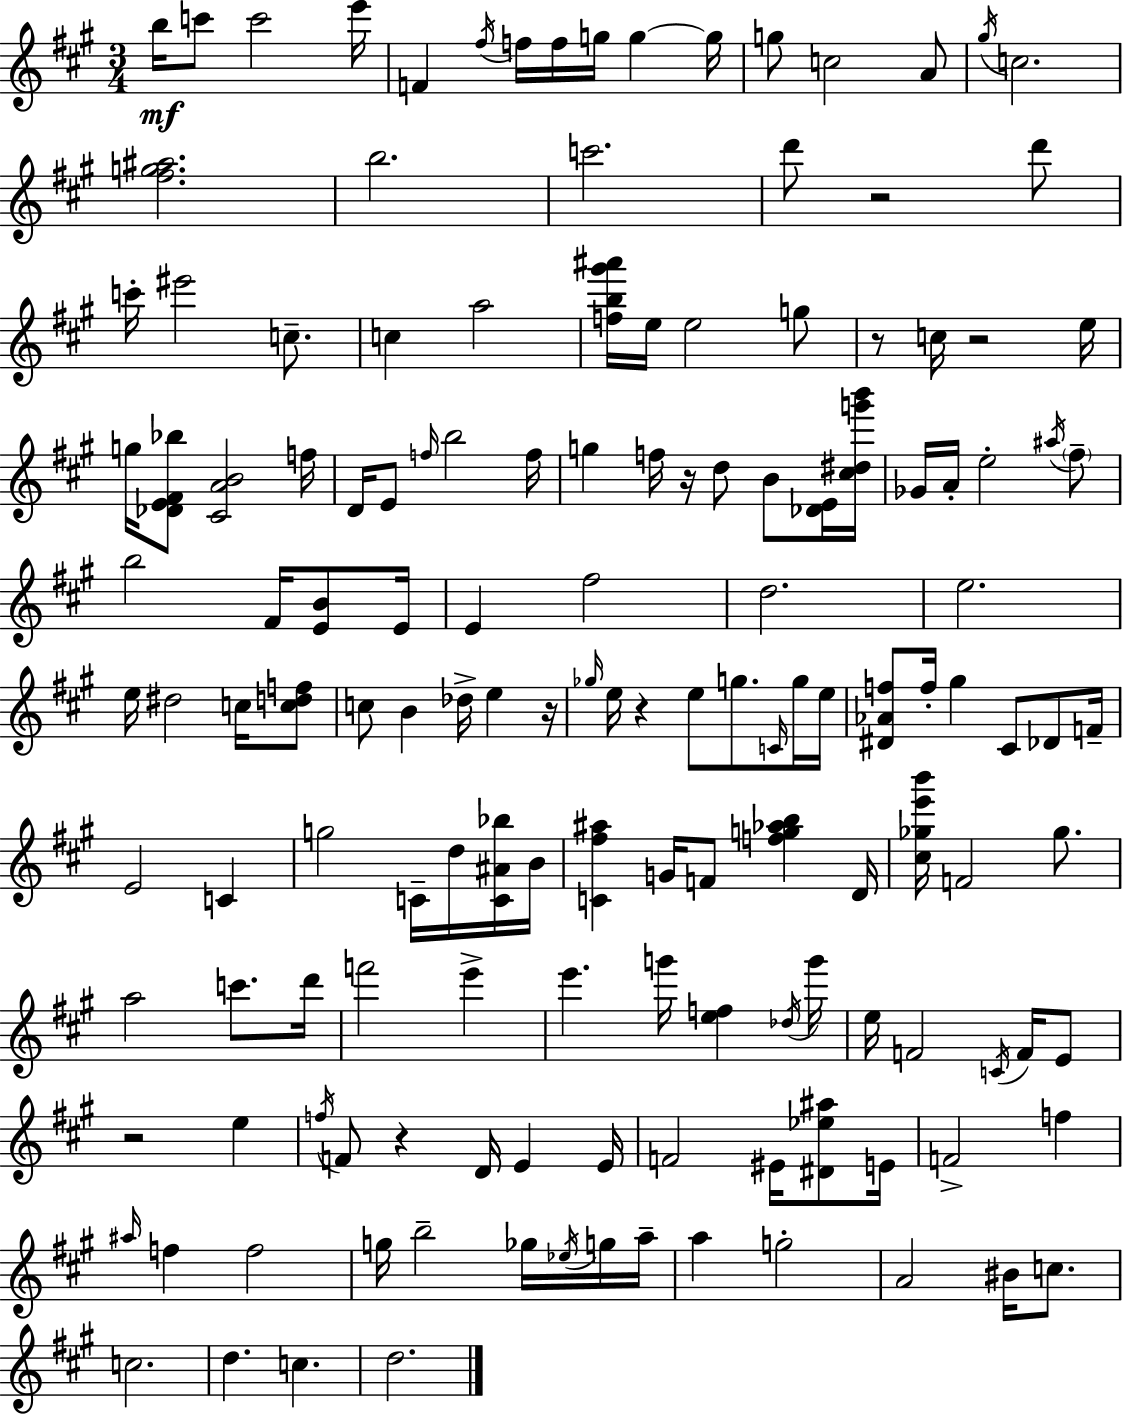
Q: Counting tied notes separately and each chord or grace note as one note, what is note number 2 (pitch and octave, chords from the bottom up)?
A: C6